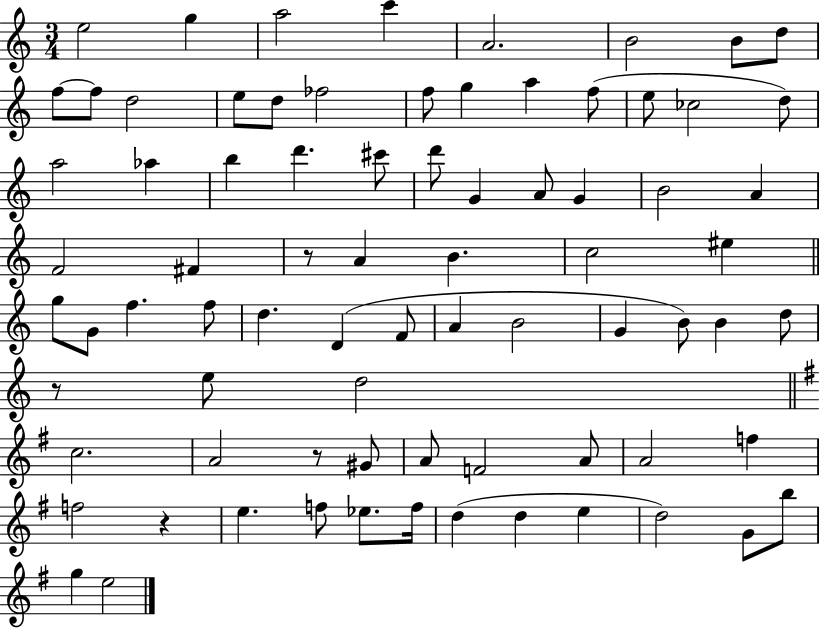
E5/h G5/q A5/h C6/q A4/h. B4/h B4/e D5/e F5/e F5/e D5/h E5/e D5/e Fb5/h F5/e G5/q A5/q F5/e E5/e Cb5/h D5/e A5/h Ab5/q B5/q D6/q. C#6/e D6/e G4/q A4/e G4/q B4/h A4/q F4/h F#4/q R/e A4/q B4/q. C5/h E#5/q G5/e G4/e F5/q. F5/e D5/q. D4/q F4/e A4/q B4/h G4/q B4/e B4/q D5/e R/e E5/e D5/h C5/h. A4/h R/e G#4/e A4/e F4/h A4/e A4/h F5/q F5/h R/q E5/q. F5/e Eb5/e. F5/s D5/q D5/q E5/q D5/h G4/e B5/e G5/q E5/h